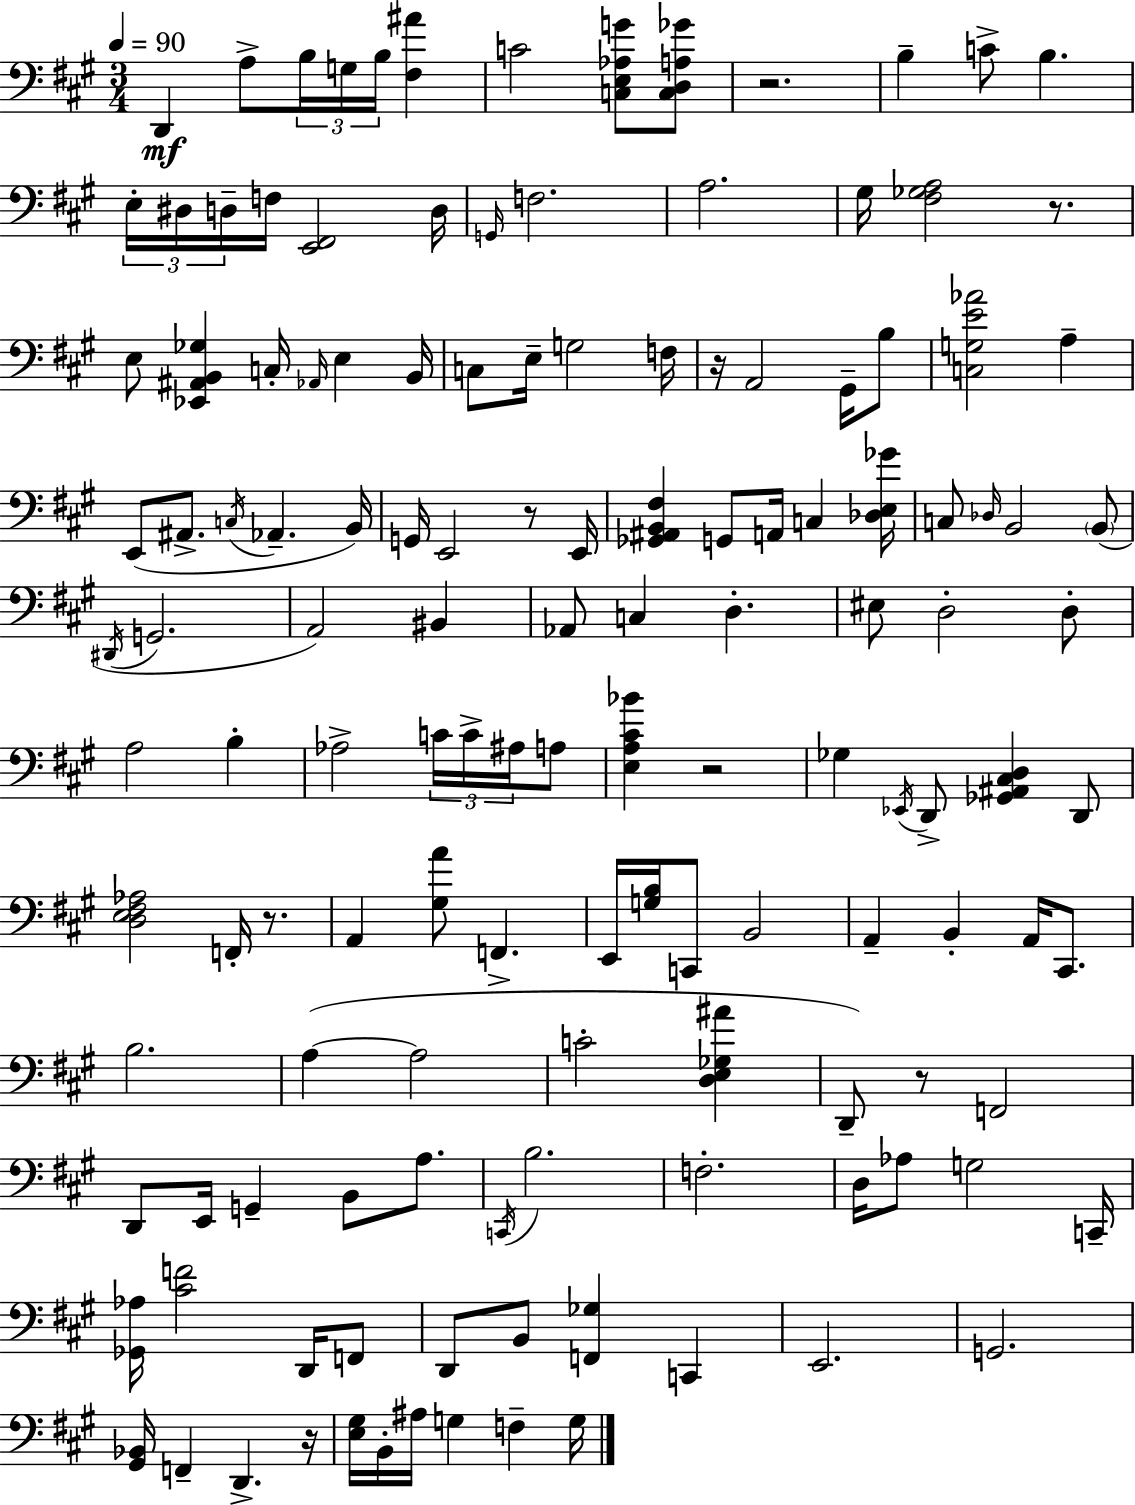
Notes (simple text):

D2/q A3/e 3(B3/s G3/s B3/s) [F#3,A#4]/q C4/h [C3,E3,Ab3,G4]/e [C3,D3,A3,Gb4]/e R/h. B3/q C4/e B3/q. 3(E3/s D#3/s D3/s) F3/s [E2,F#2]/h D3/s {G2/s} F3/h. A3/h. G#3/s [F#3,Gb3,A3]/h R/e. E3/e [Eb2,A#2,B2,Gb3]/q C3/s {Ab2/s} E3/q B2/s C3/e E3/s G3/h F3/s R/s A2/h G#2/s B3/e [C3,G3,E4,Ab4]/h A3/q E2/e A#2/e. {C3/s} Ab2/q. B2/s G2/s E2/h R/e E2/s [Gb2,A#2,B2,F#3]/q G2/e A2/s C3/q [Db3,E3,Gb4]/s C3/e {Db3/s} B2/h B2/e {D#2/s} G2/h. A2/h B#2/q Ab2/e C3/q D3/q. E#3/e D3/h D3/e A3/h B3/q Ab3/h 3(C4/s C4/s A#3/s) A3/e [E3,A3,C#4,Bb4]/q R/h Gb3/q {Eb2/s} D2/e [Gb2,A#2,C#3,D3]/q D2/e [D3,E3,F#3,Ab3]/h F2/s R/e. A2/q [G#3,A4]/e F2/q. E2/s [G3,B3]/s C2/e B2/h A2/q B2/q A2/s C#2/e. B3/h. A3/q A3/h C4/h [D3,E3,Gb3,A#4]/q D2/e R/e F2/h D2/e E2/s G2/q B2/e A3/e. {C2/s} B3/h. F3/h. D3/s Ab3/e G3/h C2/s [Gb2,Ab3]/s [C#4,F4]/h D2/s F2/e D2/e B2/e [F2,Gb3]/q C2/q E2/h. G2/h. [G#2,Bb2]/s F2/q D2/q. R/s [E3,G#3]/s B2/s A#3/s G3/q F3/q G3/s